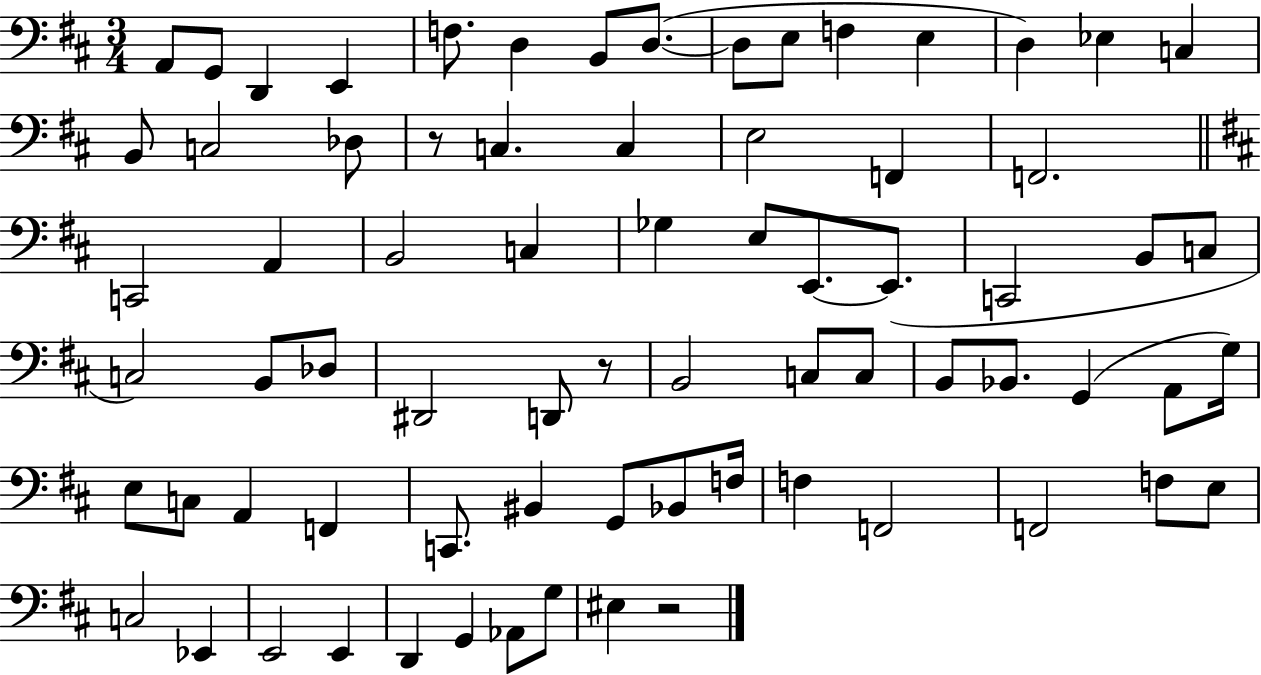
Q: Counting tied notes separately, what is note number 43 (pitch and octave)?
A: B2